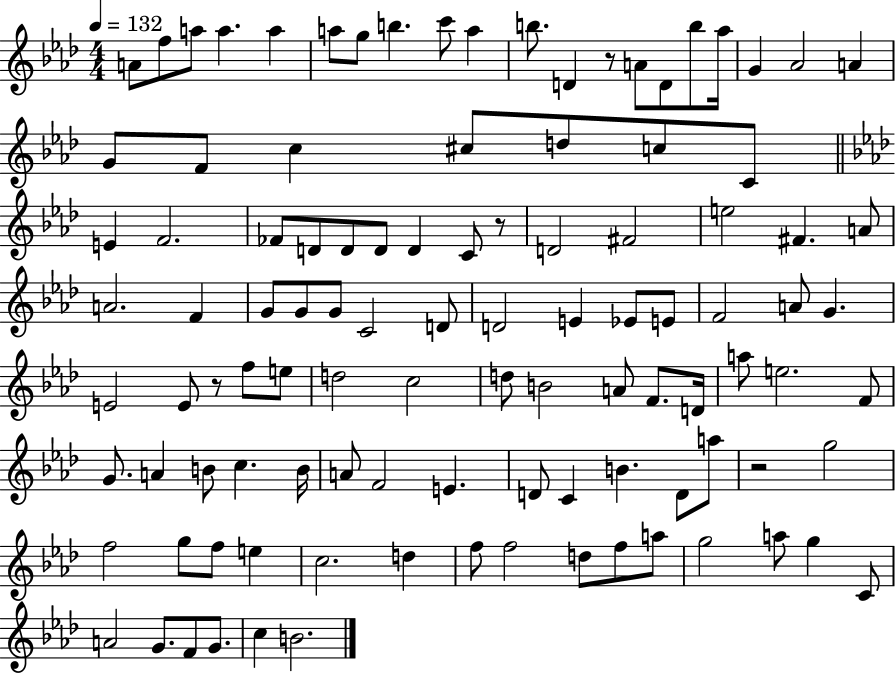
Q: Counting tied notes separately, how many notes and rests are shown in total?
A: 106